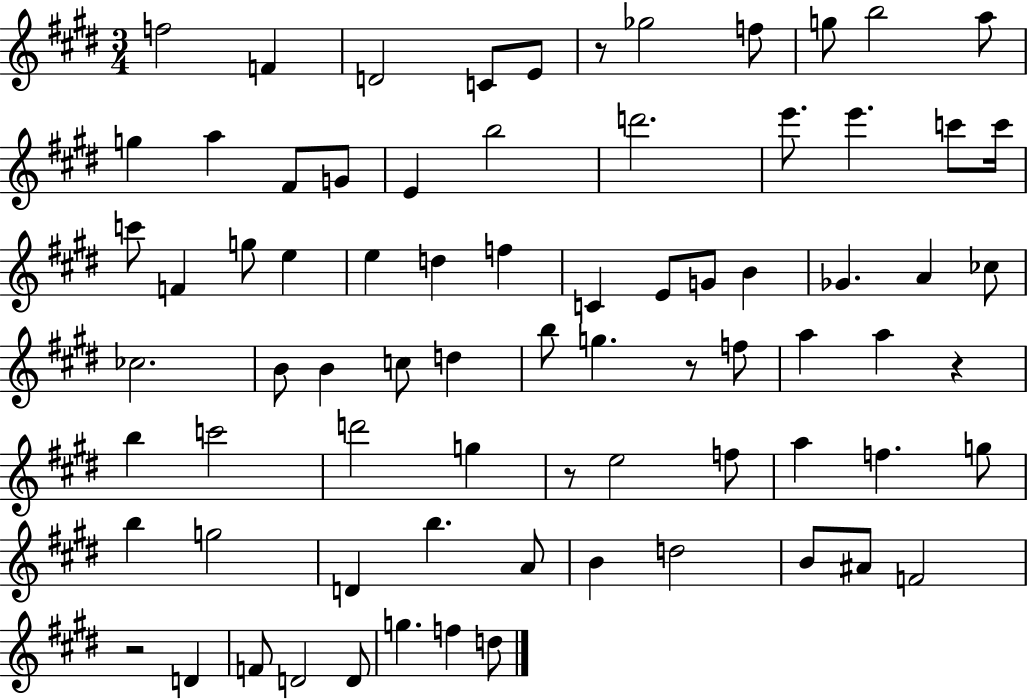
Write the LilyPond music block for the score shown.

{
  \clef treble
  \numericTimeSignature
  \time 3/4
  \key e \major
  f''2 f'4 | d'2 c'8 e'8 | r8 ges''2 f''8 | g''8 b''2 a''8 | \break g''4 a''4 fis'8 g'8 | e'4 b''2 | d'''2. | e'''8. e'''4. c'''8 c'''16 | \break c'''8 f'4 g''8 e''4 | e''4 d''4 f''4 | c'4 e'8 g'8 b'4 | ges'4. a'4 ces''8 | \break ces''2. | b'8 b'4 c''8 d''4 | b''8 g''4. r8 f''8 | a''4 a''4 r4 | \break b''4 c'''2 | d'''2 g''4 | r8 e''2 f''8 | a''4 f''4. g''8 | \break b''4 g''2 | d'4 b''4. a'8 | b'4 d''2 | b'8 ais'8 f'2 | \break r2 d'4 | f'8 d'2 d'8 | g''4. f''4 d''8 | \bar "|."
}